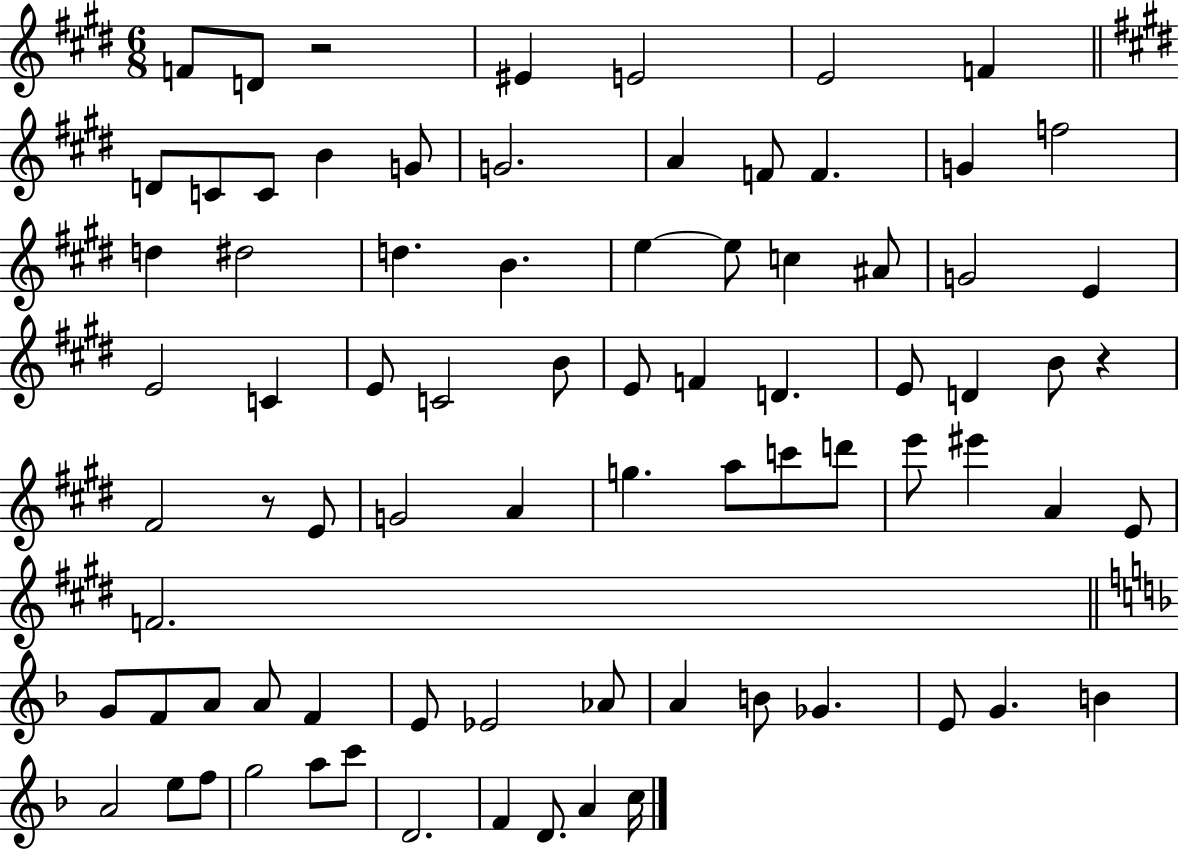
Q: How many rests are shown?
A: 3